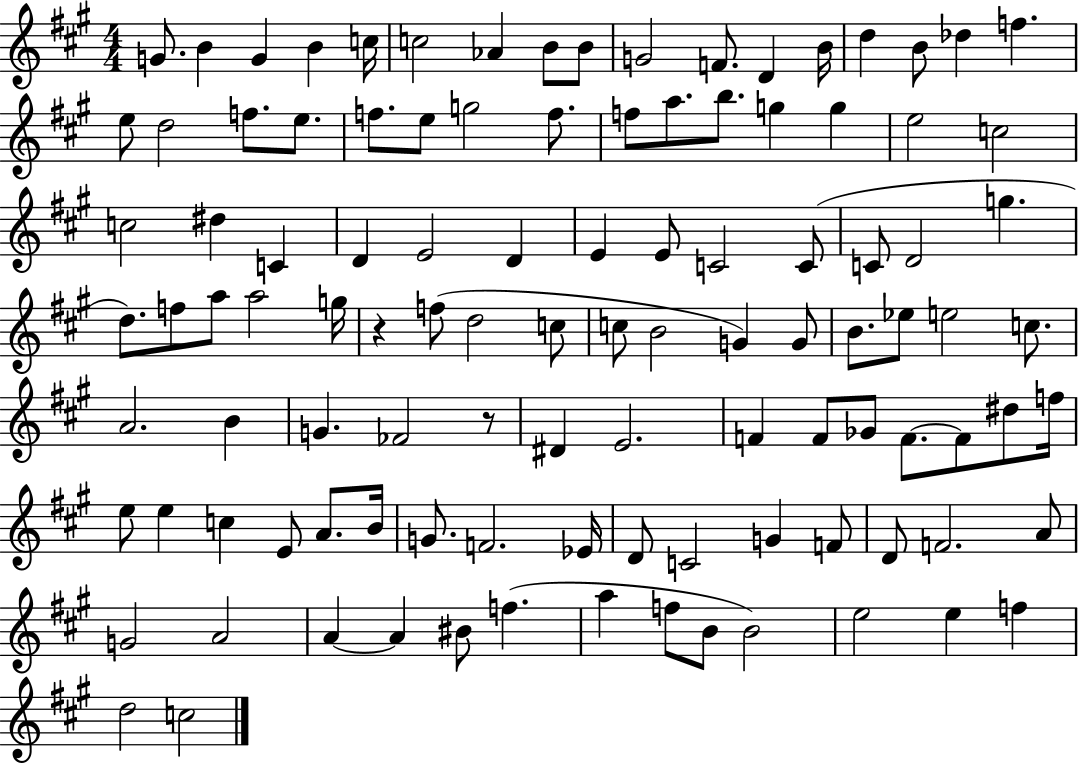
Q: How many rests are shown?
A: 2